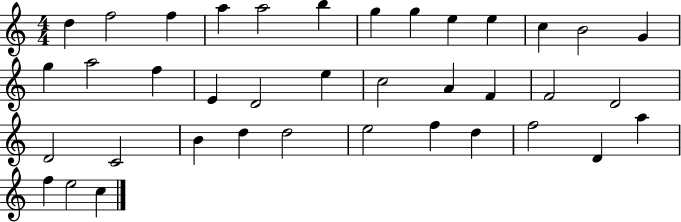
D5/q F5/h F5/q A5/q A5/h B5/q G5/q G5/q E5/q E5/q C5/q B4/h G4/q G5/q A5/h F5/q E4/q D4/h E5/q C5/h A4/q F4/q F4/h D4/h D4/h C4/h B4/q D5/q D5/h E5/h F5/q D5/q F5/h D4/q A5/q F5/q E5/h C5/q